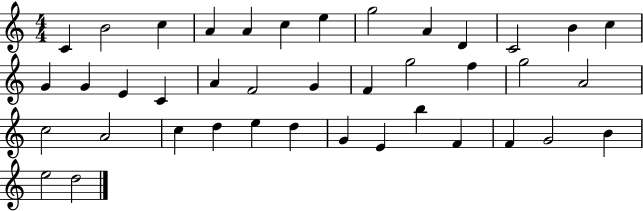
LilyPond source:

{
  \clef treble
  \numericTimeSignature
  \time 4/4
  \key c \major
  c'4 b'2 c''4 | a'4 a'4 c''4 e''4 | g''2 a'4 d'4 | c'2 b'4 c''4 | \break g'4 g'4 e'4 c'4 | a'4 f'2 g'4 | f'4 g''2 f''4 | g''2 a'2 | \break c''2 a'2 | c''4 d''4 e''4 d''4 | g'4 e'4 b''4 f'4 | f'4 g'2 b'4 | \break e''2 d''2 | \bar "|."
}